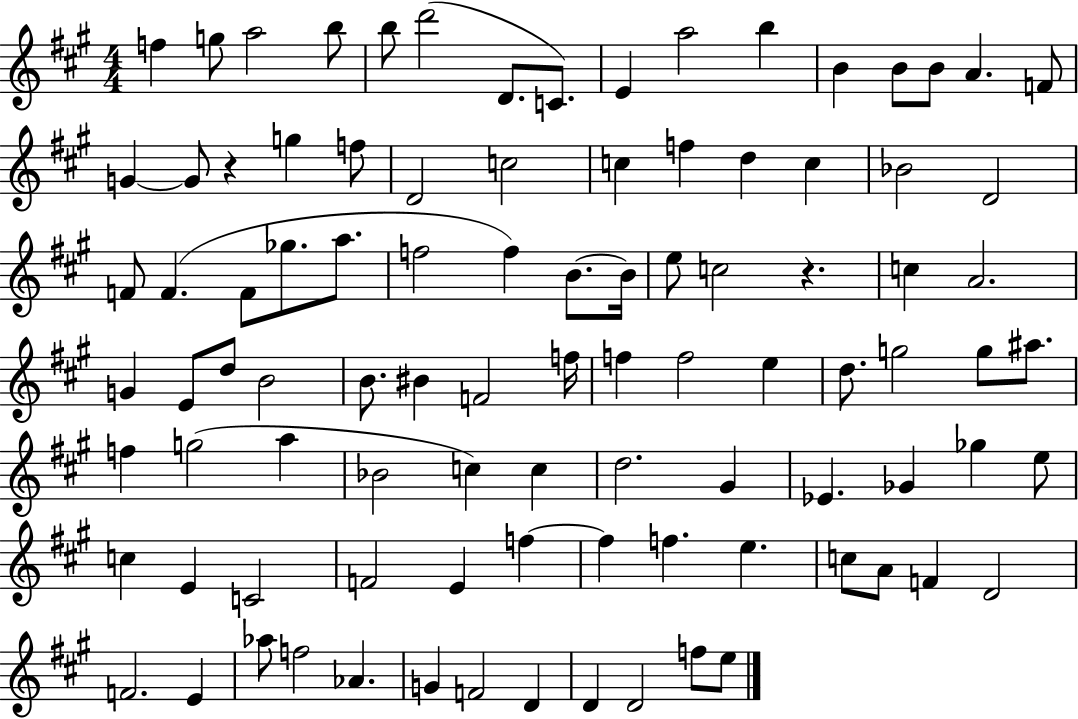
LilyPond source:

{
  \clef treble
  \numericTimeSignature
  \time 4/4
  \key a \major
  f''4 g''8 a''2 b''8 | b''8 d'''2( d'8. c'8.) | e'4 a''2 b''4 | b'4 b'8 b'8 a'4. f'8 | \break g'4~ g'8 r4 g''4 f''8 | d'2 c''2 | c''4 f''4 d''4 c''4 | bes'2 d'2 | \break f'8 f'4.( f'8 ges''8. a''8. | f''2 f''4) b'8.~ b'16 | e''8 c''2 r4. | c''4 a'2. | \break g'4 e'8 d''8 b'2 | b'8. bis'4 f'2 f''16 | f''4 f''2 e''4 | d''8. g''2 g''8 ais''8. | \break f''4 g''2( a''4 | bes'2 c''4) c''4 | d''2. gis'4 | ees'4. ges'4 ges''4 e''8 | \break c''4 e'4 c'2 | f'2 e'4 f''4~ | f''4 f''4. e''4. | c''8 a'8 f'4 d'2 | \break f'2. e'4 | aes''8 f''2 aes'4. | g'4 f'2 d'4 | d'4 d'2 f''8 e''8 | \break \bar "|."
}